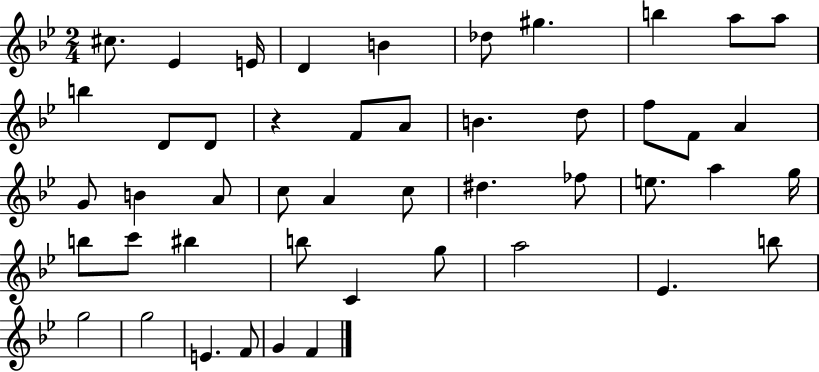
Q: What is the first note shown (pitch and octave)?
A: C#5